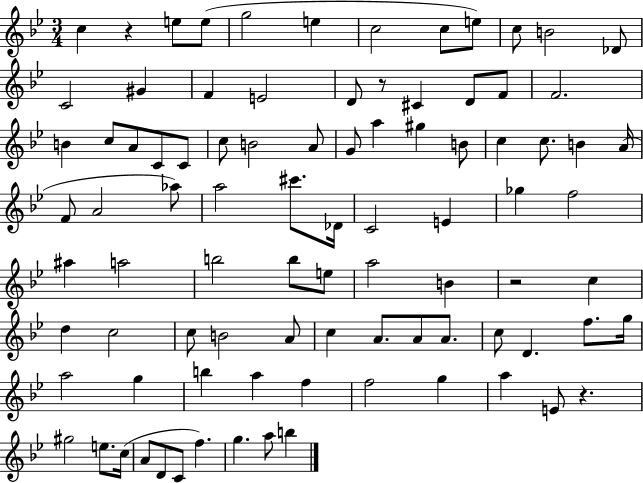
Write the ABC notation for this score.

X:1
T:
M:3/4
L:1/8
K:Bb
c2 z2 =e (=e | g4 =e2 | c4 c =e) | c =B4 _D |
C4 ^G2 | F2 =E4 | D z ^C2 D F | F6 |
=B2 c A C C | c =B4 A | G a2 ^g2 =B | c2 c3/2 =B2 (A/2 |
F A4 _a) | a4 ^c'3/2 _D/2 | C4 =E2 | _g2 f4 |
^a2 =a4 | =b4 =b =e | a4 =B2 | z4 c2 |
d2 c4 | c =B4 A | c2 A3/2 A A3/2 | c D3 f3/2 g/2 |
a4 g2 | =b2 a2 f2 | f4 g2 | a2 =E z3 |
^g4 =e3/2 (c/2 | A D C f3) | g3 a =b2 |]